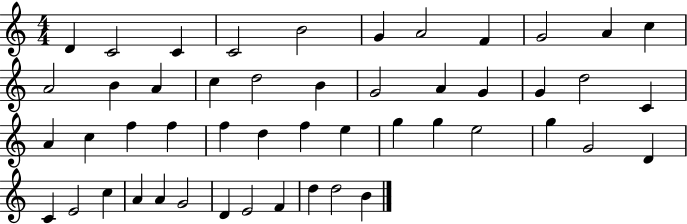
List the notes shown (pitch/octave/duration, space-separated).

D4/q C4/h C4/q C4/h B4/h G4/q A4/h F4/q G4/h A4/q C5/q A4/h B4/q A4/q C5/q D5/h B4/q G4/h A4/q G4/q G4/q D5/h C4/q A4/q C5/q F5/q F5/q F5/q D5/q F5/q E5/q G5/q G5/q E5/h G5/q G4/h D4/q C4/q E4/h C5/q A4/q A4/q G4/h D4/q E4/h F4/q D5/q D5/h B4/q